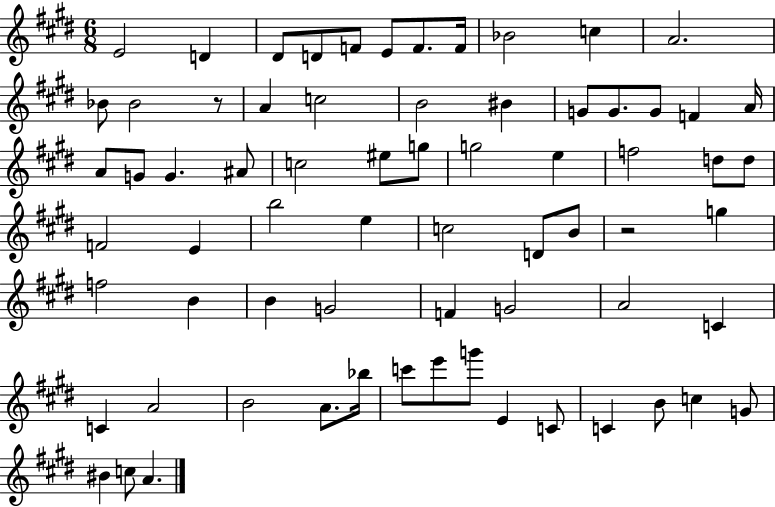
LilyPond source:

{
  \clef treble
  \numericTimeSignature
  \time 6/8
  \key e \major
  e'2 d'4 | dis'8 d'8 f'8 e'8 f'8. f'16 | bes'2 c''4 | a'2. | \break bes'8 bes'2 r8 | a'4 c''2 | b'2 bis'4 | g'8 g'8. g'8 f'4 a'16 | \break a'8 g'8 g'4. ais'8 | c''2 eis''8 g''8 | g''2 e''4 | f''2 d''8 d''8 | \break f'2 e'4 | b''2 e''4 | c''2 d'8 b'8 | r2 g''4 | \break f''2 b'4 | b'4 g'2 | f'4 g'2 | a'2 c'4 | \break c'4 a'2 | b'2 a'8. bes''16 | c'''8 e'''8 g'''8 e'4 c'8 | c'4 b'8 c''4 g'8 | \break bis'4 c''8 a'4. | \bar "|."
}